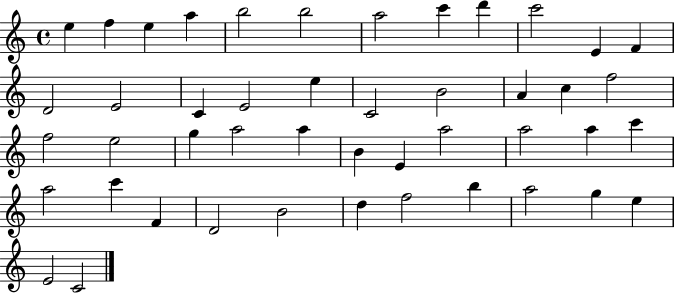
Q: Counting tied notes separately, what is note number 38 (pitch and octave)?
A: B4